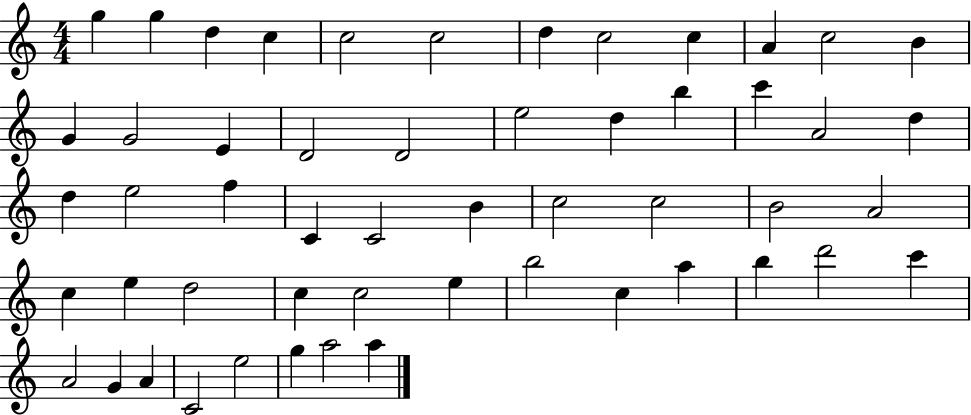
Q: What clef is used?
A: treble